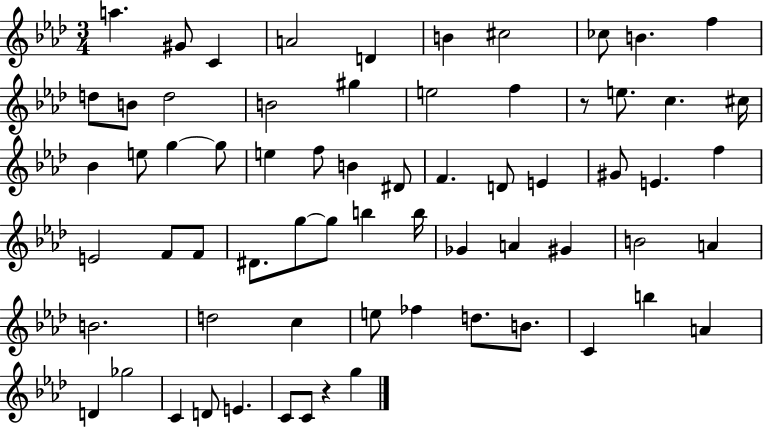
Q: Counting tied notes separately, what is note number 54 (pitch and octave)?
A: B4